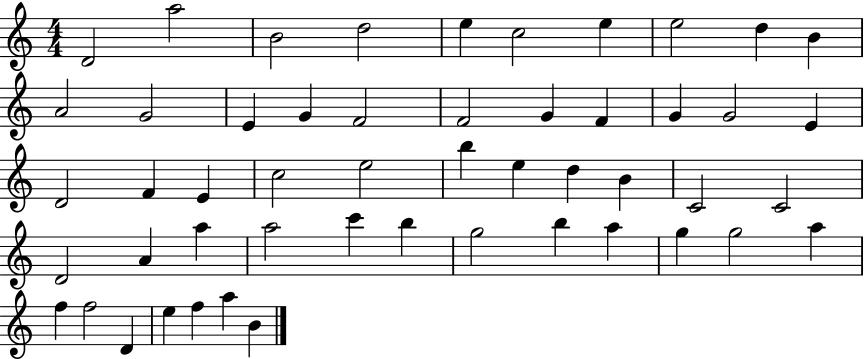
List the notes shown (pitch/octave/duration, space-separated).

D4/h A5/h B4/h D5/h E5/q C5/h E5/q E5/h D5/q B4/q A4/h G4/h E4/q G4/q F4/h F4/h G4/q F4/q G4/q G4/h E4/q D4/h F4/q E4/q C5/h E5/h B5/q E5/q D5/q B4/q C4/h C4/h D4/h A4/q A5/q A5/h C6/q B5/q G5/h B5/q A5/q G5/q G5/h A5/q F5/q F5/h D4/q E5/q F5/q A5/q B4/q